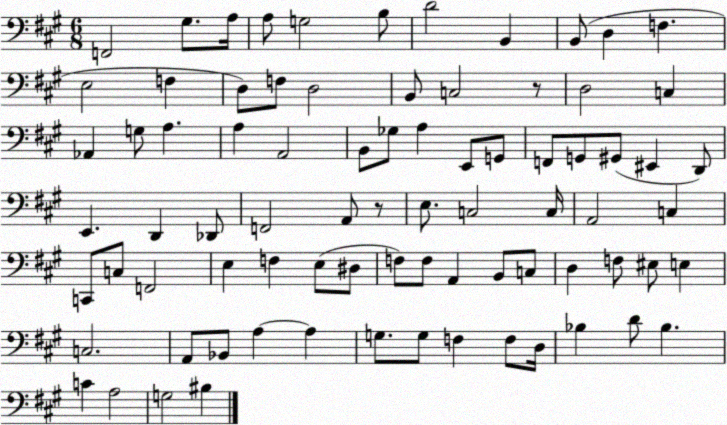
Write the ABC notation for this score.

X:1
T:
M:6/8
L:1/8
K:A clef=bass
=F,,4 G,3/2 A,/2 | A, =G,4 B, | D4 B,,2 | (B,, D,2 =F,3 |
E,4 =F,2 | D,) =F, D,4 | B,, =C,4 z | D,4 =C,2 |
_A,,2 =G, =A,3 | A,2 A,,4 | B,, _G, A,2 E,, =G,, | =F,, =G,, (^G,, ^E,,2 D,,) |
E,,3 D,,2 _D,, | =F,,4 A,, z | E,3/2 =C,4 =C,/2 | A,,4 =C,2 |
=C,, =C, =F,,4 | E,2 =F,2 (E, ^D, | =F,) =F, A,,2 B,, =C, | D,2 =F, ^E, =E,2 |
=C,6 | A,, _B,, A,2- A,2 | =G,3/2 =G, =F,2 =F, D,/2 | _B,2 D _B,3 |
=C2 A,4 | =G,4 ^B,2 |]